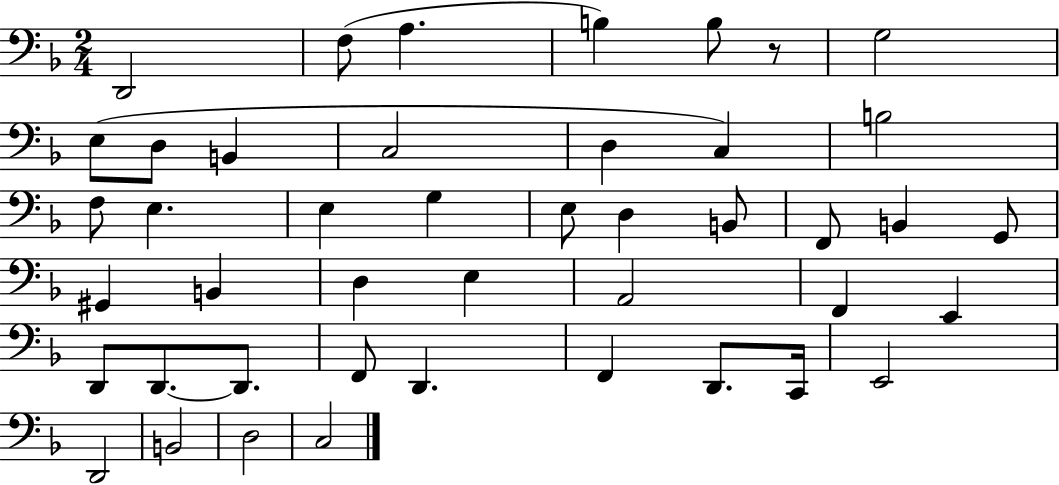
X:1
T:
M:2/4
L:1/8
K:F clef=bass
D,,4 | (F, A,3 | =B,2) =B, z | G,4 |
(E, D, =B,,2 | C,4 | D,2 C,2) | =B,4 |
F, E,3 | E,2 G,2 | E, D,2 =B,, | F,, =B,,2 G,, |
^G,,2 =B,,2 | D,2 E,2 | A,,4 | F,,2 E,,2 |
D,, D,,3/2- D,,3/2 | F,, D,,3 | F,,2 D,,3/2 C,,/2 | E,,4 |
D,,4 | =B,,4 | D,4 | C,4 |]